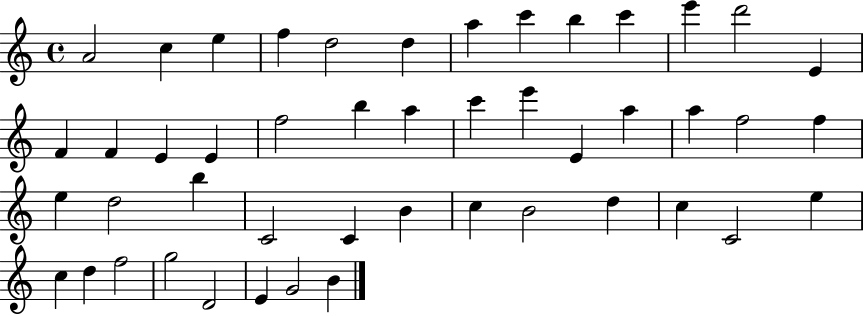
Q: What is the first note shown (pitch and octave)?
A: A4